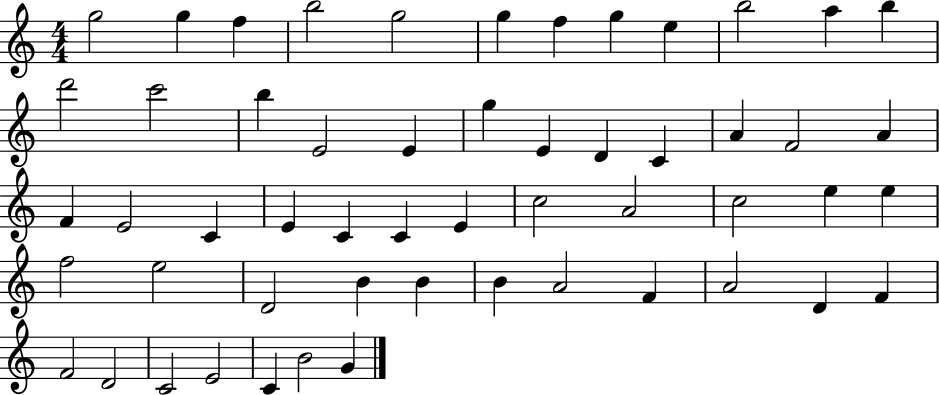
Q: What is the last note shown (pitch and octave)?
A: G4